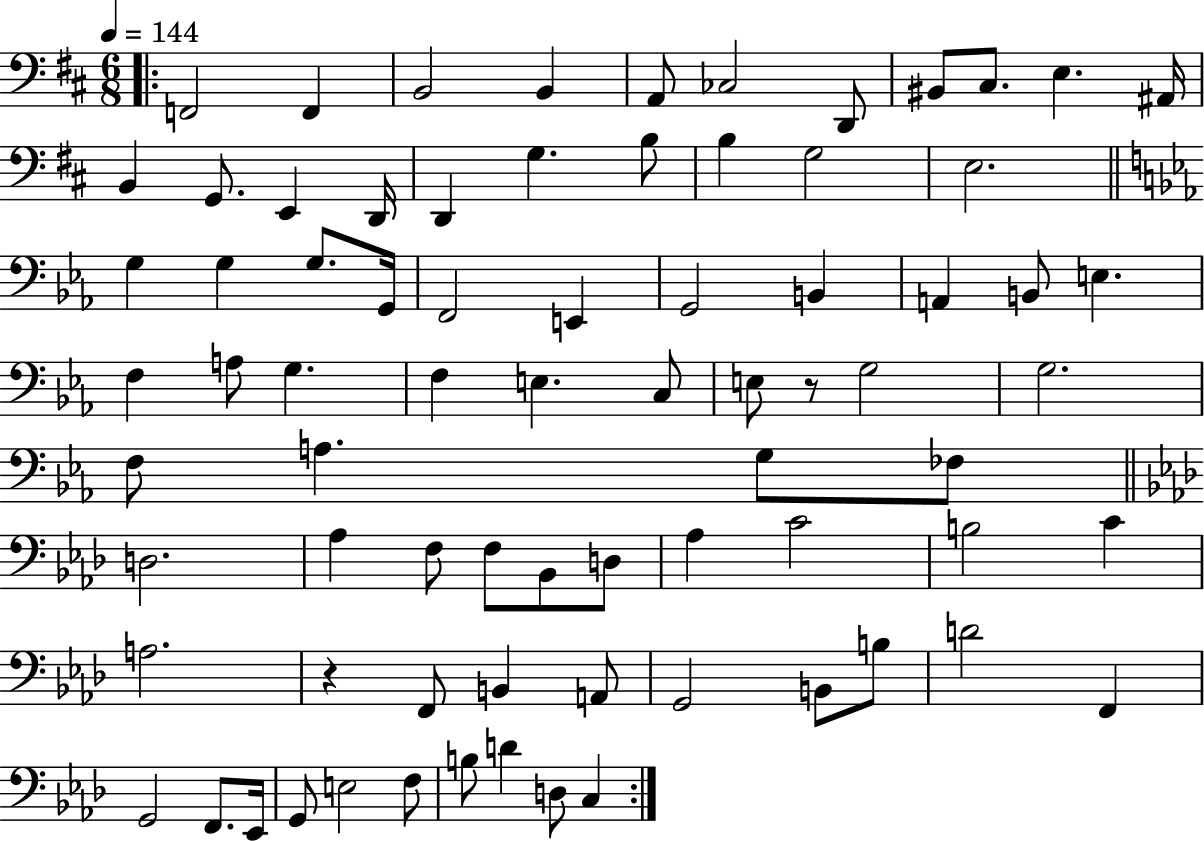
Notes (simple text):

F2/h F2/q B2/h B2/q A2/e Cb3/h D2/e B#2/e C#3/e. E3/q. A#2/s B2/q G2/e. E2/q D2/s D2/q G3/q. B3/e B3/q G3/h E3/h. G3/q G3/q G3/e. G2/s F2/h E2/q G2/h B2/q A2/q B2/e E3/q. F3/q A3/e G3/q. F3/q E3/q. C3/e E3/e R/e G3/h G3/h. F3/e A3/q. G3/e Fb3/e D3/h. Ab3/q F3/e F3/e Bb2/e D3/e Ab3/q C4/h B3/h C4/q A3/h. R/q F2/e B2/q A2/e G2/h B2/e B3/e D4/h F2/q G2/h F2/e. Eb2/s G2/e E3/h F3/e B3/e D4/q D3/e C3/q